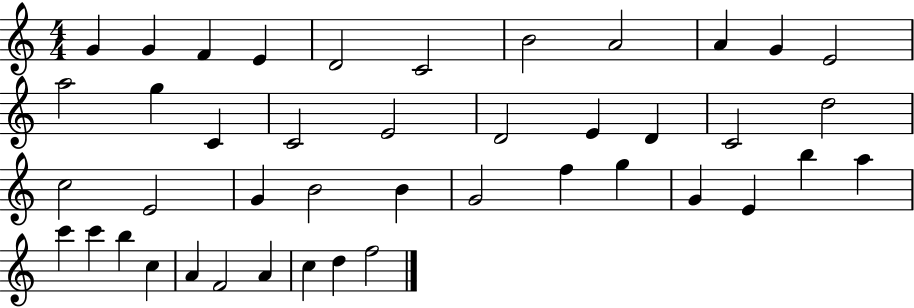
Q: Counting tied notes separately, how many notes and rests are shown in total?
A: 43